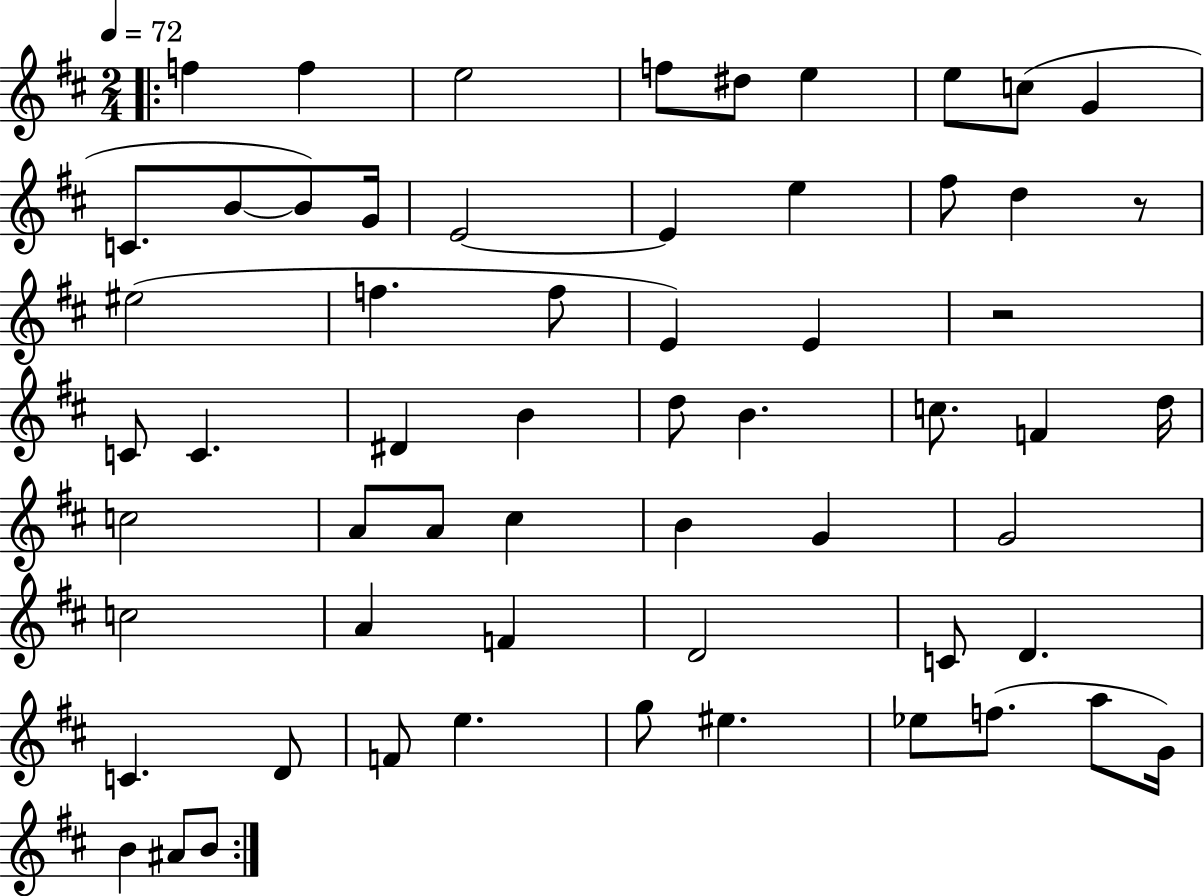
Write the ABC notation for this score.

X:1
T:
M:2/4
L:1/8
Q:1/4=72
K:D
|: =f2 =f2 | e4 | =f ^d e2 | e (=c G2 |
=C3/2 B- B) G/2 | E4- | E2 e2 | f d2 z |
(^e4 | =f3 =f | E2) E2 | z4 |
=C =C3 | ^D2 B2 | d B3 | =c3/2 =F2 d/2 |
=c4 | A A c2 | B2 G2 | G4 |
=c4 | A2 =F2 | D4 | =C D3 |
=C3 D | =F e3 | g ^e3 | _e (=f3/2 a G/2) |
B2 ^A B :|